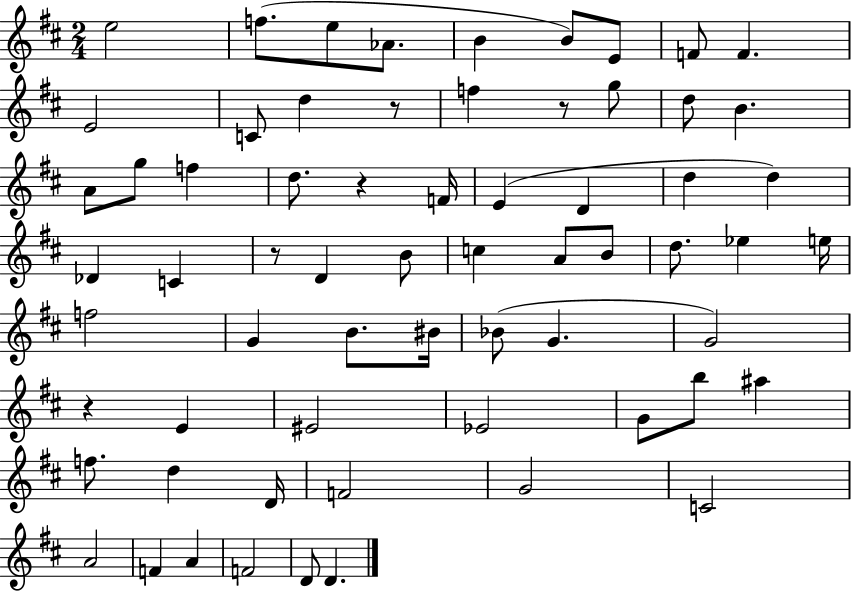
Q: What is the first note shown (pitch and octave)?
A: E5